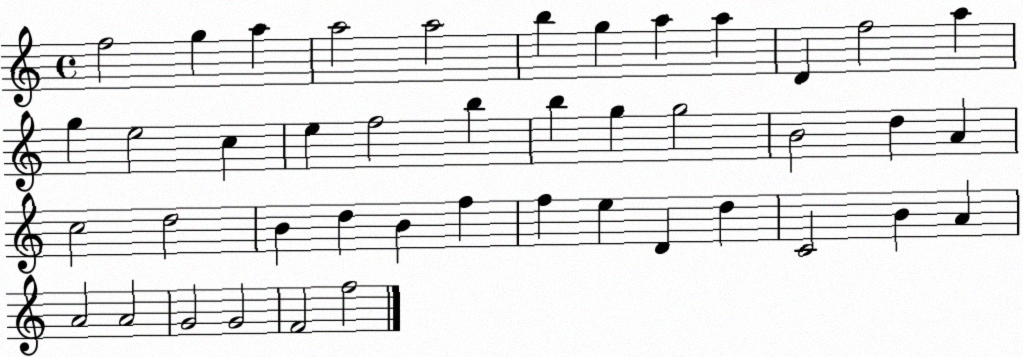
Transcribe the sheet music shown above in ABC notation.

X:1
T:
M:C
L:1/8
K:C
f4 g2 a2 | a4 a4 | b2 g2 a2 a2 | D2 f4 a2 |
g2 e4 c2 | e2 f4 b2 | b2 g2 g4 | B4 d2 A2 |
c4 d4 | B2 d2 B2 f2 | f2 e2 D2 d2 | C4 B2 A2 |
A4 A4 | G4 G4 | F4 f4 |]